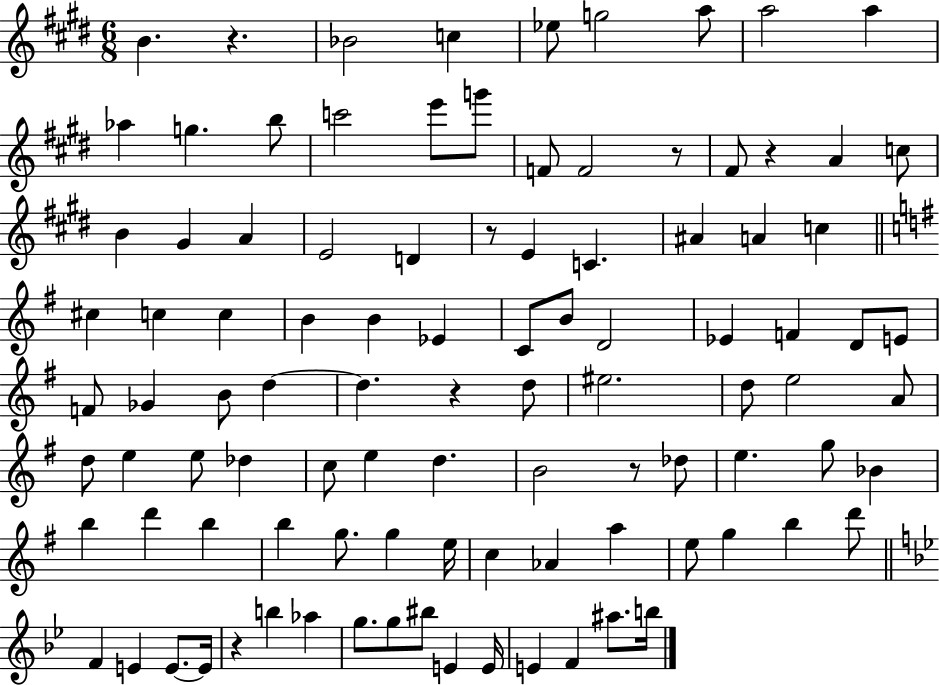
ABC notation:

X:1
T:
M:6/8
L:1/8
K:E
B3 z3 | _B4 =c2 | _e =g4 a | a4 a2 |
_a2 =g3 b | =c'4 e' =g' | =F =F4 z | F z2 A2 =c |
B2 G2 A2 | E4 =D2 | z E2 =C3 | ^A2 =A2 =c2 ||
K:G
^c2 =c2 =c2 | B2 B2 _E2 | C B D4 | _E2 =F2 D =E |
=F _G2 B d2- | d3 z2 d | ^e6 | d e4 A |
d e2 e _d2 | c e2 d3 | B4 z _d | e3 g _B2 |
b2 d'2 b2 | b2 g3/2 g2 e/2 | c2 _A2 =a2 | e g2 b2 d' ||
K:Gm
F2 =E2 =E3/2- =E/2 | z2 =b2 _a2 | g3/2 g ^b =E2 =E/2 | =E2 F2 ^a3/2 =b/2 |]